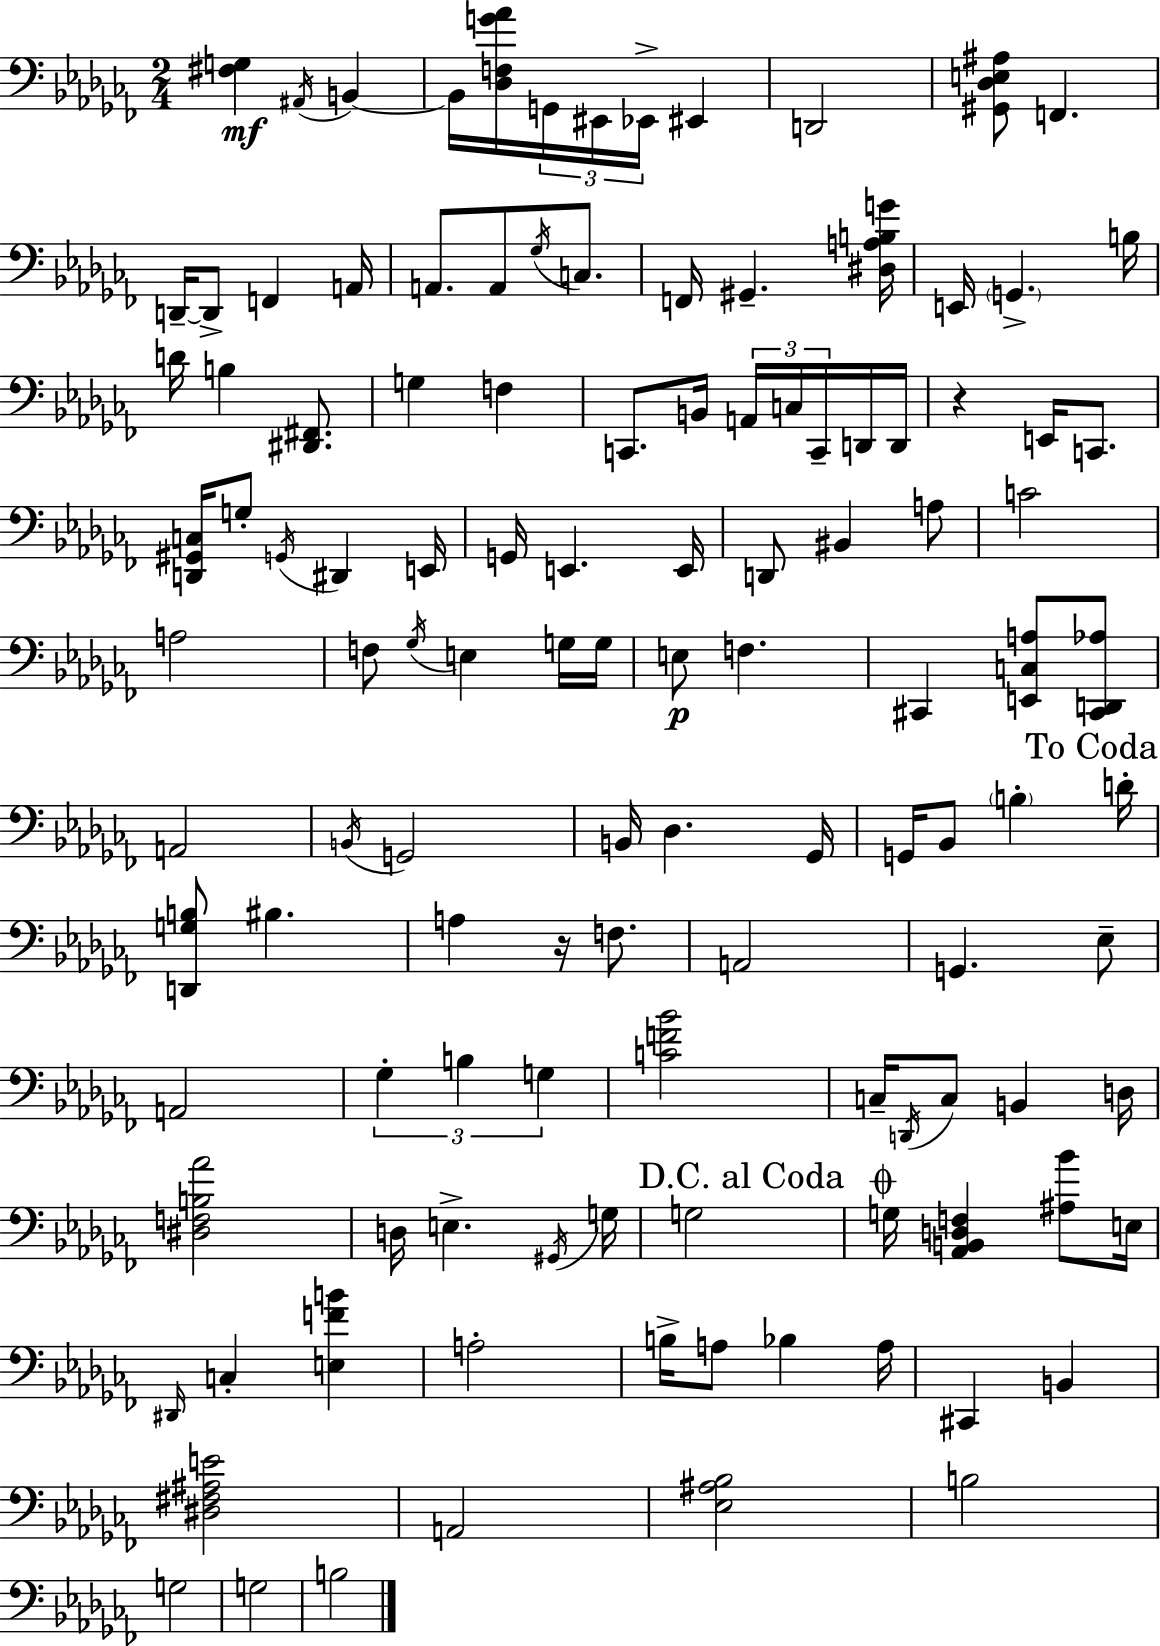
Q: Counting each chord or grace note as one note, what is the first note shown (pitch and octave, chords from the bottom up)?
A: [F#3,G3]